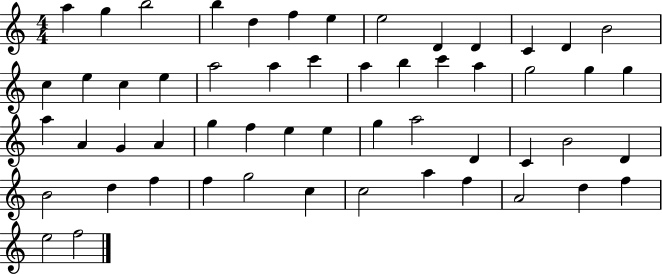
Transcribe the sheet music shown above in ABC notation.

X:1
T:
M:4/4
L:1/8
K:C
a2 g2 b4 | b2 d2 f2 e2 | e4 D2 D2 | C2 D2 B4 |
c2 e2 c2 e2 | a4 a2 c'2 | a2 b2 c'2 a2 | g4 g2 g2 |
a2 A2 G2 A2 | g2 f2 e2 e2 | g2 a4 D2 | C2 B4 D2 |
B4 d2 f2 | f2 g4 c2 | c4 a2 f2 | A4 d2 f2 |
e4 f4 |]